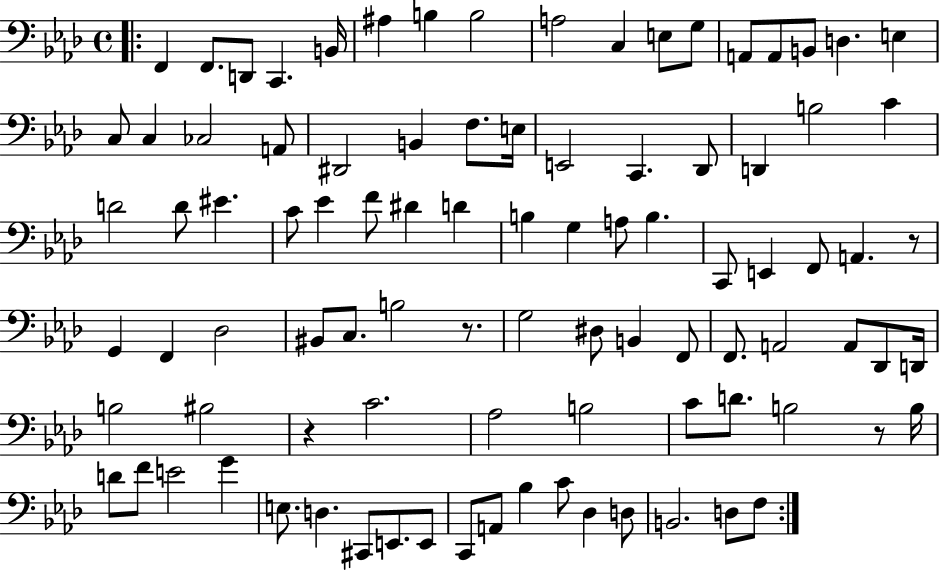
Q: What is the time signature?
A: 4/4